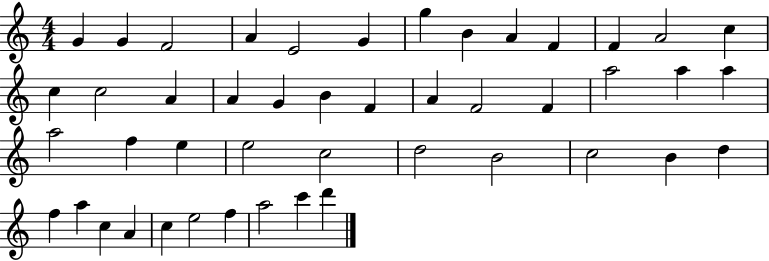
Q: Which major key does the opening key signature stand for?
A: C major